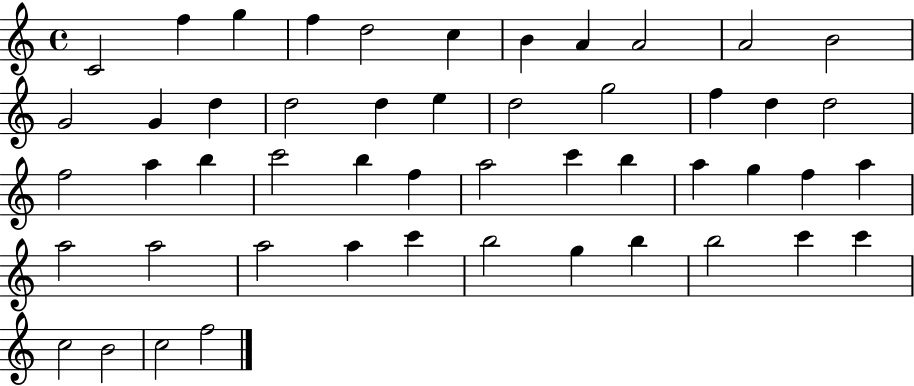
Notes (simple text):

C4/h F5/q G5/q F5/q D5/h C5/q B4/q A4/q A4/h A4/h B4/h G4/h G4/q D5/q D5/h D5/q E5/q D5/h G5/h F5/q D5/q D5/h F5/h A5/q B5/q C6/h B5/q F5/q A5/h C6/q B5/q A5/q G5/q F5/q A5/q A5/h A5/h A5/h A5/q C6/q B5/h G5/q B5/q B5/h C6/q C6/q C5/h B4/h C5/h F5/h